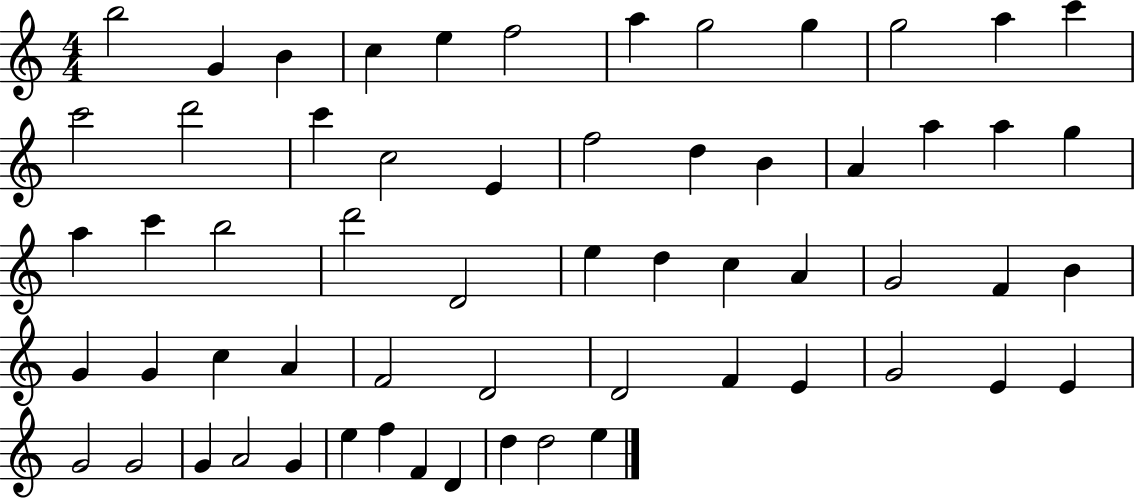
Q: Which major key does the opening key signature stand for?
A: C major